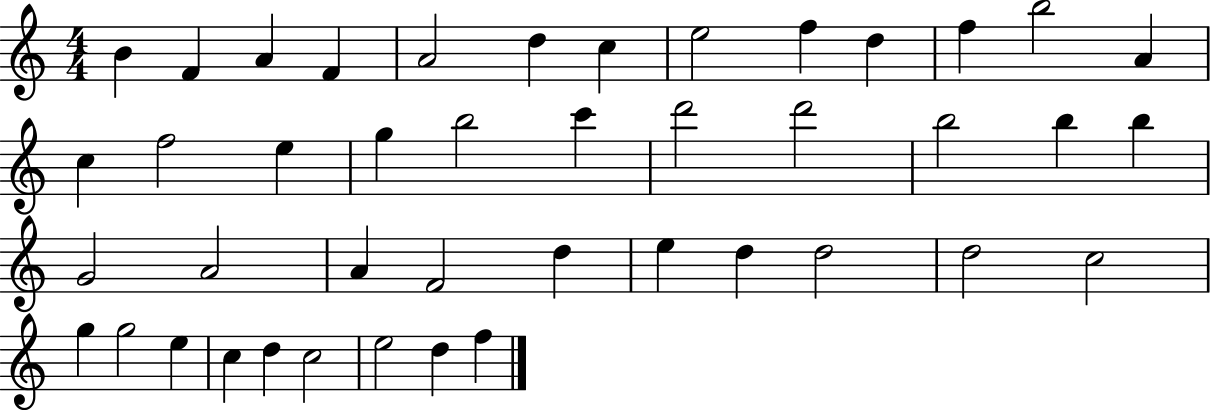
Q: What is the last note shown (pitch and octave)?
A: F5